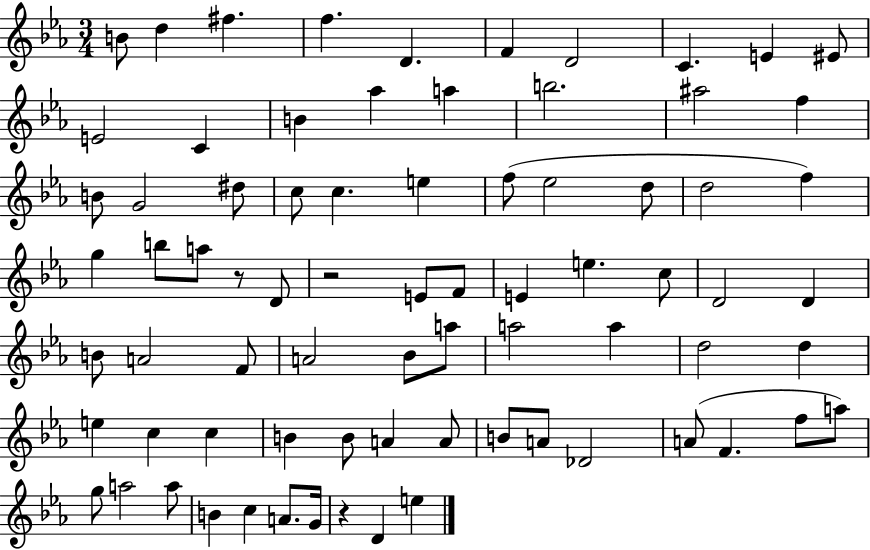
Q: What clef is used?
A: treble